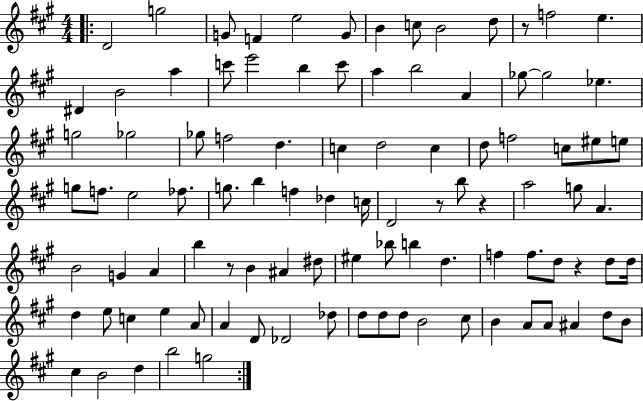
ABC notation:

X:1
T:
M:4/4
L:1/8
K:A
|: D4 =g4 | =G =F2 e4 =G | B2 =c B4 d | z =f4 e3 |
^D2 B4 a2 | =c' e'4 b2 =c' | a2 b4 A2 | _g- _g4 _e3 |
=g4 _g4 | _g =f4 d3 | =c2 d4 =c2 | d =f4 =c ^e =e |
=g =f3/2 e4 _f3/2 | =g3/2 b2 =f2 _d2 =c/2 | D4 z b z2 | a4 =g A3 |
B4 =G2 A2 | b2 z B2 ^A2 ^d | ^e2 _b =b2 d3 | =f2 =f3/2 d z2 d d/2 |
d2 e =c2 e2 A | A2 D _D4 _d | d d d B4 c | B2 A A ^A2 d B |
c2 B4 d2 | b4 =g4 :|